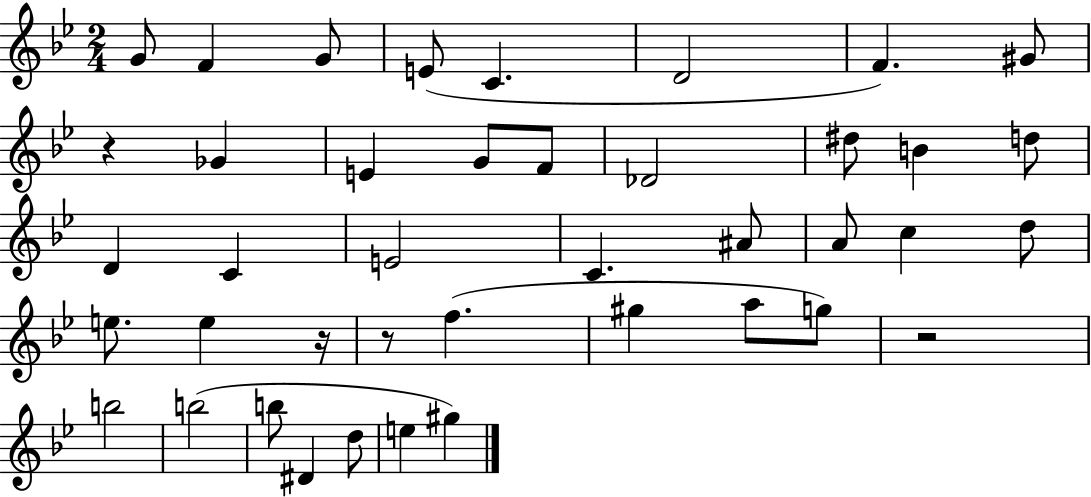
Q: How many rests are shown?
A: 4